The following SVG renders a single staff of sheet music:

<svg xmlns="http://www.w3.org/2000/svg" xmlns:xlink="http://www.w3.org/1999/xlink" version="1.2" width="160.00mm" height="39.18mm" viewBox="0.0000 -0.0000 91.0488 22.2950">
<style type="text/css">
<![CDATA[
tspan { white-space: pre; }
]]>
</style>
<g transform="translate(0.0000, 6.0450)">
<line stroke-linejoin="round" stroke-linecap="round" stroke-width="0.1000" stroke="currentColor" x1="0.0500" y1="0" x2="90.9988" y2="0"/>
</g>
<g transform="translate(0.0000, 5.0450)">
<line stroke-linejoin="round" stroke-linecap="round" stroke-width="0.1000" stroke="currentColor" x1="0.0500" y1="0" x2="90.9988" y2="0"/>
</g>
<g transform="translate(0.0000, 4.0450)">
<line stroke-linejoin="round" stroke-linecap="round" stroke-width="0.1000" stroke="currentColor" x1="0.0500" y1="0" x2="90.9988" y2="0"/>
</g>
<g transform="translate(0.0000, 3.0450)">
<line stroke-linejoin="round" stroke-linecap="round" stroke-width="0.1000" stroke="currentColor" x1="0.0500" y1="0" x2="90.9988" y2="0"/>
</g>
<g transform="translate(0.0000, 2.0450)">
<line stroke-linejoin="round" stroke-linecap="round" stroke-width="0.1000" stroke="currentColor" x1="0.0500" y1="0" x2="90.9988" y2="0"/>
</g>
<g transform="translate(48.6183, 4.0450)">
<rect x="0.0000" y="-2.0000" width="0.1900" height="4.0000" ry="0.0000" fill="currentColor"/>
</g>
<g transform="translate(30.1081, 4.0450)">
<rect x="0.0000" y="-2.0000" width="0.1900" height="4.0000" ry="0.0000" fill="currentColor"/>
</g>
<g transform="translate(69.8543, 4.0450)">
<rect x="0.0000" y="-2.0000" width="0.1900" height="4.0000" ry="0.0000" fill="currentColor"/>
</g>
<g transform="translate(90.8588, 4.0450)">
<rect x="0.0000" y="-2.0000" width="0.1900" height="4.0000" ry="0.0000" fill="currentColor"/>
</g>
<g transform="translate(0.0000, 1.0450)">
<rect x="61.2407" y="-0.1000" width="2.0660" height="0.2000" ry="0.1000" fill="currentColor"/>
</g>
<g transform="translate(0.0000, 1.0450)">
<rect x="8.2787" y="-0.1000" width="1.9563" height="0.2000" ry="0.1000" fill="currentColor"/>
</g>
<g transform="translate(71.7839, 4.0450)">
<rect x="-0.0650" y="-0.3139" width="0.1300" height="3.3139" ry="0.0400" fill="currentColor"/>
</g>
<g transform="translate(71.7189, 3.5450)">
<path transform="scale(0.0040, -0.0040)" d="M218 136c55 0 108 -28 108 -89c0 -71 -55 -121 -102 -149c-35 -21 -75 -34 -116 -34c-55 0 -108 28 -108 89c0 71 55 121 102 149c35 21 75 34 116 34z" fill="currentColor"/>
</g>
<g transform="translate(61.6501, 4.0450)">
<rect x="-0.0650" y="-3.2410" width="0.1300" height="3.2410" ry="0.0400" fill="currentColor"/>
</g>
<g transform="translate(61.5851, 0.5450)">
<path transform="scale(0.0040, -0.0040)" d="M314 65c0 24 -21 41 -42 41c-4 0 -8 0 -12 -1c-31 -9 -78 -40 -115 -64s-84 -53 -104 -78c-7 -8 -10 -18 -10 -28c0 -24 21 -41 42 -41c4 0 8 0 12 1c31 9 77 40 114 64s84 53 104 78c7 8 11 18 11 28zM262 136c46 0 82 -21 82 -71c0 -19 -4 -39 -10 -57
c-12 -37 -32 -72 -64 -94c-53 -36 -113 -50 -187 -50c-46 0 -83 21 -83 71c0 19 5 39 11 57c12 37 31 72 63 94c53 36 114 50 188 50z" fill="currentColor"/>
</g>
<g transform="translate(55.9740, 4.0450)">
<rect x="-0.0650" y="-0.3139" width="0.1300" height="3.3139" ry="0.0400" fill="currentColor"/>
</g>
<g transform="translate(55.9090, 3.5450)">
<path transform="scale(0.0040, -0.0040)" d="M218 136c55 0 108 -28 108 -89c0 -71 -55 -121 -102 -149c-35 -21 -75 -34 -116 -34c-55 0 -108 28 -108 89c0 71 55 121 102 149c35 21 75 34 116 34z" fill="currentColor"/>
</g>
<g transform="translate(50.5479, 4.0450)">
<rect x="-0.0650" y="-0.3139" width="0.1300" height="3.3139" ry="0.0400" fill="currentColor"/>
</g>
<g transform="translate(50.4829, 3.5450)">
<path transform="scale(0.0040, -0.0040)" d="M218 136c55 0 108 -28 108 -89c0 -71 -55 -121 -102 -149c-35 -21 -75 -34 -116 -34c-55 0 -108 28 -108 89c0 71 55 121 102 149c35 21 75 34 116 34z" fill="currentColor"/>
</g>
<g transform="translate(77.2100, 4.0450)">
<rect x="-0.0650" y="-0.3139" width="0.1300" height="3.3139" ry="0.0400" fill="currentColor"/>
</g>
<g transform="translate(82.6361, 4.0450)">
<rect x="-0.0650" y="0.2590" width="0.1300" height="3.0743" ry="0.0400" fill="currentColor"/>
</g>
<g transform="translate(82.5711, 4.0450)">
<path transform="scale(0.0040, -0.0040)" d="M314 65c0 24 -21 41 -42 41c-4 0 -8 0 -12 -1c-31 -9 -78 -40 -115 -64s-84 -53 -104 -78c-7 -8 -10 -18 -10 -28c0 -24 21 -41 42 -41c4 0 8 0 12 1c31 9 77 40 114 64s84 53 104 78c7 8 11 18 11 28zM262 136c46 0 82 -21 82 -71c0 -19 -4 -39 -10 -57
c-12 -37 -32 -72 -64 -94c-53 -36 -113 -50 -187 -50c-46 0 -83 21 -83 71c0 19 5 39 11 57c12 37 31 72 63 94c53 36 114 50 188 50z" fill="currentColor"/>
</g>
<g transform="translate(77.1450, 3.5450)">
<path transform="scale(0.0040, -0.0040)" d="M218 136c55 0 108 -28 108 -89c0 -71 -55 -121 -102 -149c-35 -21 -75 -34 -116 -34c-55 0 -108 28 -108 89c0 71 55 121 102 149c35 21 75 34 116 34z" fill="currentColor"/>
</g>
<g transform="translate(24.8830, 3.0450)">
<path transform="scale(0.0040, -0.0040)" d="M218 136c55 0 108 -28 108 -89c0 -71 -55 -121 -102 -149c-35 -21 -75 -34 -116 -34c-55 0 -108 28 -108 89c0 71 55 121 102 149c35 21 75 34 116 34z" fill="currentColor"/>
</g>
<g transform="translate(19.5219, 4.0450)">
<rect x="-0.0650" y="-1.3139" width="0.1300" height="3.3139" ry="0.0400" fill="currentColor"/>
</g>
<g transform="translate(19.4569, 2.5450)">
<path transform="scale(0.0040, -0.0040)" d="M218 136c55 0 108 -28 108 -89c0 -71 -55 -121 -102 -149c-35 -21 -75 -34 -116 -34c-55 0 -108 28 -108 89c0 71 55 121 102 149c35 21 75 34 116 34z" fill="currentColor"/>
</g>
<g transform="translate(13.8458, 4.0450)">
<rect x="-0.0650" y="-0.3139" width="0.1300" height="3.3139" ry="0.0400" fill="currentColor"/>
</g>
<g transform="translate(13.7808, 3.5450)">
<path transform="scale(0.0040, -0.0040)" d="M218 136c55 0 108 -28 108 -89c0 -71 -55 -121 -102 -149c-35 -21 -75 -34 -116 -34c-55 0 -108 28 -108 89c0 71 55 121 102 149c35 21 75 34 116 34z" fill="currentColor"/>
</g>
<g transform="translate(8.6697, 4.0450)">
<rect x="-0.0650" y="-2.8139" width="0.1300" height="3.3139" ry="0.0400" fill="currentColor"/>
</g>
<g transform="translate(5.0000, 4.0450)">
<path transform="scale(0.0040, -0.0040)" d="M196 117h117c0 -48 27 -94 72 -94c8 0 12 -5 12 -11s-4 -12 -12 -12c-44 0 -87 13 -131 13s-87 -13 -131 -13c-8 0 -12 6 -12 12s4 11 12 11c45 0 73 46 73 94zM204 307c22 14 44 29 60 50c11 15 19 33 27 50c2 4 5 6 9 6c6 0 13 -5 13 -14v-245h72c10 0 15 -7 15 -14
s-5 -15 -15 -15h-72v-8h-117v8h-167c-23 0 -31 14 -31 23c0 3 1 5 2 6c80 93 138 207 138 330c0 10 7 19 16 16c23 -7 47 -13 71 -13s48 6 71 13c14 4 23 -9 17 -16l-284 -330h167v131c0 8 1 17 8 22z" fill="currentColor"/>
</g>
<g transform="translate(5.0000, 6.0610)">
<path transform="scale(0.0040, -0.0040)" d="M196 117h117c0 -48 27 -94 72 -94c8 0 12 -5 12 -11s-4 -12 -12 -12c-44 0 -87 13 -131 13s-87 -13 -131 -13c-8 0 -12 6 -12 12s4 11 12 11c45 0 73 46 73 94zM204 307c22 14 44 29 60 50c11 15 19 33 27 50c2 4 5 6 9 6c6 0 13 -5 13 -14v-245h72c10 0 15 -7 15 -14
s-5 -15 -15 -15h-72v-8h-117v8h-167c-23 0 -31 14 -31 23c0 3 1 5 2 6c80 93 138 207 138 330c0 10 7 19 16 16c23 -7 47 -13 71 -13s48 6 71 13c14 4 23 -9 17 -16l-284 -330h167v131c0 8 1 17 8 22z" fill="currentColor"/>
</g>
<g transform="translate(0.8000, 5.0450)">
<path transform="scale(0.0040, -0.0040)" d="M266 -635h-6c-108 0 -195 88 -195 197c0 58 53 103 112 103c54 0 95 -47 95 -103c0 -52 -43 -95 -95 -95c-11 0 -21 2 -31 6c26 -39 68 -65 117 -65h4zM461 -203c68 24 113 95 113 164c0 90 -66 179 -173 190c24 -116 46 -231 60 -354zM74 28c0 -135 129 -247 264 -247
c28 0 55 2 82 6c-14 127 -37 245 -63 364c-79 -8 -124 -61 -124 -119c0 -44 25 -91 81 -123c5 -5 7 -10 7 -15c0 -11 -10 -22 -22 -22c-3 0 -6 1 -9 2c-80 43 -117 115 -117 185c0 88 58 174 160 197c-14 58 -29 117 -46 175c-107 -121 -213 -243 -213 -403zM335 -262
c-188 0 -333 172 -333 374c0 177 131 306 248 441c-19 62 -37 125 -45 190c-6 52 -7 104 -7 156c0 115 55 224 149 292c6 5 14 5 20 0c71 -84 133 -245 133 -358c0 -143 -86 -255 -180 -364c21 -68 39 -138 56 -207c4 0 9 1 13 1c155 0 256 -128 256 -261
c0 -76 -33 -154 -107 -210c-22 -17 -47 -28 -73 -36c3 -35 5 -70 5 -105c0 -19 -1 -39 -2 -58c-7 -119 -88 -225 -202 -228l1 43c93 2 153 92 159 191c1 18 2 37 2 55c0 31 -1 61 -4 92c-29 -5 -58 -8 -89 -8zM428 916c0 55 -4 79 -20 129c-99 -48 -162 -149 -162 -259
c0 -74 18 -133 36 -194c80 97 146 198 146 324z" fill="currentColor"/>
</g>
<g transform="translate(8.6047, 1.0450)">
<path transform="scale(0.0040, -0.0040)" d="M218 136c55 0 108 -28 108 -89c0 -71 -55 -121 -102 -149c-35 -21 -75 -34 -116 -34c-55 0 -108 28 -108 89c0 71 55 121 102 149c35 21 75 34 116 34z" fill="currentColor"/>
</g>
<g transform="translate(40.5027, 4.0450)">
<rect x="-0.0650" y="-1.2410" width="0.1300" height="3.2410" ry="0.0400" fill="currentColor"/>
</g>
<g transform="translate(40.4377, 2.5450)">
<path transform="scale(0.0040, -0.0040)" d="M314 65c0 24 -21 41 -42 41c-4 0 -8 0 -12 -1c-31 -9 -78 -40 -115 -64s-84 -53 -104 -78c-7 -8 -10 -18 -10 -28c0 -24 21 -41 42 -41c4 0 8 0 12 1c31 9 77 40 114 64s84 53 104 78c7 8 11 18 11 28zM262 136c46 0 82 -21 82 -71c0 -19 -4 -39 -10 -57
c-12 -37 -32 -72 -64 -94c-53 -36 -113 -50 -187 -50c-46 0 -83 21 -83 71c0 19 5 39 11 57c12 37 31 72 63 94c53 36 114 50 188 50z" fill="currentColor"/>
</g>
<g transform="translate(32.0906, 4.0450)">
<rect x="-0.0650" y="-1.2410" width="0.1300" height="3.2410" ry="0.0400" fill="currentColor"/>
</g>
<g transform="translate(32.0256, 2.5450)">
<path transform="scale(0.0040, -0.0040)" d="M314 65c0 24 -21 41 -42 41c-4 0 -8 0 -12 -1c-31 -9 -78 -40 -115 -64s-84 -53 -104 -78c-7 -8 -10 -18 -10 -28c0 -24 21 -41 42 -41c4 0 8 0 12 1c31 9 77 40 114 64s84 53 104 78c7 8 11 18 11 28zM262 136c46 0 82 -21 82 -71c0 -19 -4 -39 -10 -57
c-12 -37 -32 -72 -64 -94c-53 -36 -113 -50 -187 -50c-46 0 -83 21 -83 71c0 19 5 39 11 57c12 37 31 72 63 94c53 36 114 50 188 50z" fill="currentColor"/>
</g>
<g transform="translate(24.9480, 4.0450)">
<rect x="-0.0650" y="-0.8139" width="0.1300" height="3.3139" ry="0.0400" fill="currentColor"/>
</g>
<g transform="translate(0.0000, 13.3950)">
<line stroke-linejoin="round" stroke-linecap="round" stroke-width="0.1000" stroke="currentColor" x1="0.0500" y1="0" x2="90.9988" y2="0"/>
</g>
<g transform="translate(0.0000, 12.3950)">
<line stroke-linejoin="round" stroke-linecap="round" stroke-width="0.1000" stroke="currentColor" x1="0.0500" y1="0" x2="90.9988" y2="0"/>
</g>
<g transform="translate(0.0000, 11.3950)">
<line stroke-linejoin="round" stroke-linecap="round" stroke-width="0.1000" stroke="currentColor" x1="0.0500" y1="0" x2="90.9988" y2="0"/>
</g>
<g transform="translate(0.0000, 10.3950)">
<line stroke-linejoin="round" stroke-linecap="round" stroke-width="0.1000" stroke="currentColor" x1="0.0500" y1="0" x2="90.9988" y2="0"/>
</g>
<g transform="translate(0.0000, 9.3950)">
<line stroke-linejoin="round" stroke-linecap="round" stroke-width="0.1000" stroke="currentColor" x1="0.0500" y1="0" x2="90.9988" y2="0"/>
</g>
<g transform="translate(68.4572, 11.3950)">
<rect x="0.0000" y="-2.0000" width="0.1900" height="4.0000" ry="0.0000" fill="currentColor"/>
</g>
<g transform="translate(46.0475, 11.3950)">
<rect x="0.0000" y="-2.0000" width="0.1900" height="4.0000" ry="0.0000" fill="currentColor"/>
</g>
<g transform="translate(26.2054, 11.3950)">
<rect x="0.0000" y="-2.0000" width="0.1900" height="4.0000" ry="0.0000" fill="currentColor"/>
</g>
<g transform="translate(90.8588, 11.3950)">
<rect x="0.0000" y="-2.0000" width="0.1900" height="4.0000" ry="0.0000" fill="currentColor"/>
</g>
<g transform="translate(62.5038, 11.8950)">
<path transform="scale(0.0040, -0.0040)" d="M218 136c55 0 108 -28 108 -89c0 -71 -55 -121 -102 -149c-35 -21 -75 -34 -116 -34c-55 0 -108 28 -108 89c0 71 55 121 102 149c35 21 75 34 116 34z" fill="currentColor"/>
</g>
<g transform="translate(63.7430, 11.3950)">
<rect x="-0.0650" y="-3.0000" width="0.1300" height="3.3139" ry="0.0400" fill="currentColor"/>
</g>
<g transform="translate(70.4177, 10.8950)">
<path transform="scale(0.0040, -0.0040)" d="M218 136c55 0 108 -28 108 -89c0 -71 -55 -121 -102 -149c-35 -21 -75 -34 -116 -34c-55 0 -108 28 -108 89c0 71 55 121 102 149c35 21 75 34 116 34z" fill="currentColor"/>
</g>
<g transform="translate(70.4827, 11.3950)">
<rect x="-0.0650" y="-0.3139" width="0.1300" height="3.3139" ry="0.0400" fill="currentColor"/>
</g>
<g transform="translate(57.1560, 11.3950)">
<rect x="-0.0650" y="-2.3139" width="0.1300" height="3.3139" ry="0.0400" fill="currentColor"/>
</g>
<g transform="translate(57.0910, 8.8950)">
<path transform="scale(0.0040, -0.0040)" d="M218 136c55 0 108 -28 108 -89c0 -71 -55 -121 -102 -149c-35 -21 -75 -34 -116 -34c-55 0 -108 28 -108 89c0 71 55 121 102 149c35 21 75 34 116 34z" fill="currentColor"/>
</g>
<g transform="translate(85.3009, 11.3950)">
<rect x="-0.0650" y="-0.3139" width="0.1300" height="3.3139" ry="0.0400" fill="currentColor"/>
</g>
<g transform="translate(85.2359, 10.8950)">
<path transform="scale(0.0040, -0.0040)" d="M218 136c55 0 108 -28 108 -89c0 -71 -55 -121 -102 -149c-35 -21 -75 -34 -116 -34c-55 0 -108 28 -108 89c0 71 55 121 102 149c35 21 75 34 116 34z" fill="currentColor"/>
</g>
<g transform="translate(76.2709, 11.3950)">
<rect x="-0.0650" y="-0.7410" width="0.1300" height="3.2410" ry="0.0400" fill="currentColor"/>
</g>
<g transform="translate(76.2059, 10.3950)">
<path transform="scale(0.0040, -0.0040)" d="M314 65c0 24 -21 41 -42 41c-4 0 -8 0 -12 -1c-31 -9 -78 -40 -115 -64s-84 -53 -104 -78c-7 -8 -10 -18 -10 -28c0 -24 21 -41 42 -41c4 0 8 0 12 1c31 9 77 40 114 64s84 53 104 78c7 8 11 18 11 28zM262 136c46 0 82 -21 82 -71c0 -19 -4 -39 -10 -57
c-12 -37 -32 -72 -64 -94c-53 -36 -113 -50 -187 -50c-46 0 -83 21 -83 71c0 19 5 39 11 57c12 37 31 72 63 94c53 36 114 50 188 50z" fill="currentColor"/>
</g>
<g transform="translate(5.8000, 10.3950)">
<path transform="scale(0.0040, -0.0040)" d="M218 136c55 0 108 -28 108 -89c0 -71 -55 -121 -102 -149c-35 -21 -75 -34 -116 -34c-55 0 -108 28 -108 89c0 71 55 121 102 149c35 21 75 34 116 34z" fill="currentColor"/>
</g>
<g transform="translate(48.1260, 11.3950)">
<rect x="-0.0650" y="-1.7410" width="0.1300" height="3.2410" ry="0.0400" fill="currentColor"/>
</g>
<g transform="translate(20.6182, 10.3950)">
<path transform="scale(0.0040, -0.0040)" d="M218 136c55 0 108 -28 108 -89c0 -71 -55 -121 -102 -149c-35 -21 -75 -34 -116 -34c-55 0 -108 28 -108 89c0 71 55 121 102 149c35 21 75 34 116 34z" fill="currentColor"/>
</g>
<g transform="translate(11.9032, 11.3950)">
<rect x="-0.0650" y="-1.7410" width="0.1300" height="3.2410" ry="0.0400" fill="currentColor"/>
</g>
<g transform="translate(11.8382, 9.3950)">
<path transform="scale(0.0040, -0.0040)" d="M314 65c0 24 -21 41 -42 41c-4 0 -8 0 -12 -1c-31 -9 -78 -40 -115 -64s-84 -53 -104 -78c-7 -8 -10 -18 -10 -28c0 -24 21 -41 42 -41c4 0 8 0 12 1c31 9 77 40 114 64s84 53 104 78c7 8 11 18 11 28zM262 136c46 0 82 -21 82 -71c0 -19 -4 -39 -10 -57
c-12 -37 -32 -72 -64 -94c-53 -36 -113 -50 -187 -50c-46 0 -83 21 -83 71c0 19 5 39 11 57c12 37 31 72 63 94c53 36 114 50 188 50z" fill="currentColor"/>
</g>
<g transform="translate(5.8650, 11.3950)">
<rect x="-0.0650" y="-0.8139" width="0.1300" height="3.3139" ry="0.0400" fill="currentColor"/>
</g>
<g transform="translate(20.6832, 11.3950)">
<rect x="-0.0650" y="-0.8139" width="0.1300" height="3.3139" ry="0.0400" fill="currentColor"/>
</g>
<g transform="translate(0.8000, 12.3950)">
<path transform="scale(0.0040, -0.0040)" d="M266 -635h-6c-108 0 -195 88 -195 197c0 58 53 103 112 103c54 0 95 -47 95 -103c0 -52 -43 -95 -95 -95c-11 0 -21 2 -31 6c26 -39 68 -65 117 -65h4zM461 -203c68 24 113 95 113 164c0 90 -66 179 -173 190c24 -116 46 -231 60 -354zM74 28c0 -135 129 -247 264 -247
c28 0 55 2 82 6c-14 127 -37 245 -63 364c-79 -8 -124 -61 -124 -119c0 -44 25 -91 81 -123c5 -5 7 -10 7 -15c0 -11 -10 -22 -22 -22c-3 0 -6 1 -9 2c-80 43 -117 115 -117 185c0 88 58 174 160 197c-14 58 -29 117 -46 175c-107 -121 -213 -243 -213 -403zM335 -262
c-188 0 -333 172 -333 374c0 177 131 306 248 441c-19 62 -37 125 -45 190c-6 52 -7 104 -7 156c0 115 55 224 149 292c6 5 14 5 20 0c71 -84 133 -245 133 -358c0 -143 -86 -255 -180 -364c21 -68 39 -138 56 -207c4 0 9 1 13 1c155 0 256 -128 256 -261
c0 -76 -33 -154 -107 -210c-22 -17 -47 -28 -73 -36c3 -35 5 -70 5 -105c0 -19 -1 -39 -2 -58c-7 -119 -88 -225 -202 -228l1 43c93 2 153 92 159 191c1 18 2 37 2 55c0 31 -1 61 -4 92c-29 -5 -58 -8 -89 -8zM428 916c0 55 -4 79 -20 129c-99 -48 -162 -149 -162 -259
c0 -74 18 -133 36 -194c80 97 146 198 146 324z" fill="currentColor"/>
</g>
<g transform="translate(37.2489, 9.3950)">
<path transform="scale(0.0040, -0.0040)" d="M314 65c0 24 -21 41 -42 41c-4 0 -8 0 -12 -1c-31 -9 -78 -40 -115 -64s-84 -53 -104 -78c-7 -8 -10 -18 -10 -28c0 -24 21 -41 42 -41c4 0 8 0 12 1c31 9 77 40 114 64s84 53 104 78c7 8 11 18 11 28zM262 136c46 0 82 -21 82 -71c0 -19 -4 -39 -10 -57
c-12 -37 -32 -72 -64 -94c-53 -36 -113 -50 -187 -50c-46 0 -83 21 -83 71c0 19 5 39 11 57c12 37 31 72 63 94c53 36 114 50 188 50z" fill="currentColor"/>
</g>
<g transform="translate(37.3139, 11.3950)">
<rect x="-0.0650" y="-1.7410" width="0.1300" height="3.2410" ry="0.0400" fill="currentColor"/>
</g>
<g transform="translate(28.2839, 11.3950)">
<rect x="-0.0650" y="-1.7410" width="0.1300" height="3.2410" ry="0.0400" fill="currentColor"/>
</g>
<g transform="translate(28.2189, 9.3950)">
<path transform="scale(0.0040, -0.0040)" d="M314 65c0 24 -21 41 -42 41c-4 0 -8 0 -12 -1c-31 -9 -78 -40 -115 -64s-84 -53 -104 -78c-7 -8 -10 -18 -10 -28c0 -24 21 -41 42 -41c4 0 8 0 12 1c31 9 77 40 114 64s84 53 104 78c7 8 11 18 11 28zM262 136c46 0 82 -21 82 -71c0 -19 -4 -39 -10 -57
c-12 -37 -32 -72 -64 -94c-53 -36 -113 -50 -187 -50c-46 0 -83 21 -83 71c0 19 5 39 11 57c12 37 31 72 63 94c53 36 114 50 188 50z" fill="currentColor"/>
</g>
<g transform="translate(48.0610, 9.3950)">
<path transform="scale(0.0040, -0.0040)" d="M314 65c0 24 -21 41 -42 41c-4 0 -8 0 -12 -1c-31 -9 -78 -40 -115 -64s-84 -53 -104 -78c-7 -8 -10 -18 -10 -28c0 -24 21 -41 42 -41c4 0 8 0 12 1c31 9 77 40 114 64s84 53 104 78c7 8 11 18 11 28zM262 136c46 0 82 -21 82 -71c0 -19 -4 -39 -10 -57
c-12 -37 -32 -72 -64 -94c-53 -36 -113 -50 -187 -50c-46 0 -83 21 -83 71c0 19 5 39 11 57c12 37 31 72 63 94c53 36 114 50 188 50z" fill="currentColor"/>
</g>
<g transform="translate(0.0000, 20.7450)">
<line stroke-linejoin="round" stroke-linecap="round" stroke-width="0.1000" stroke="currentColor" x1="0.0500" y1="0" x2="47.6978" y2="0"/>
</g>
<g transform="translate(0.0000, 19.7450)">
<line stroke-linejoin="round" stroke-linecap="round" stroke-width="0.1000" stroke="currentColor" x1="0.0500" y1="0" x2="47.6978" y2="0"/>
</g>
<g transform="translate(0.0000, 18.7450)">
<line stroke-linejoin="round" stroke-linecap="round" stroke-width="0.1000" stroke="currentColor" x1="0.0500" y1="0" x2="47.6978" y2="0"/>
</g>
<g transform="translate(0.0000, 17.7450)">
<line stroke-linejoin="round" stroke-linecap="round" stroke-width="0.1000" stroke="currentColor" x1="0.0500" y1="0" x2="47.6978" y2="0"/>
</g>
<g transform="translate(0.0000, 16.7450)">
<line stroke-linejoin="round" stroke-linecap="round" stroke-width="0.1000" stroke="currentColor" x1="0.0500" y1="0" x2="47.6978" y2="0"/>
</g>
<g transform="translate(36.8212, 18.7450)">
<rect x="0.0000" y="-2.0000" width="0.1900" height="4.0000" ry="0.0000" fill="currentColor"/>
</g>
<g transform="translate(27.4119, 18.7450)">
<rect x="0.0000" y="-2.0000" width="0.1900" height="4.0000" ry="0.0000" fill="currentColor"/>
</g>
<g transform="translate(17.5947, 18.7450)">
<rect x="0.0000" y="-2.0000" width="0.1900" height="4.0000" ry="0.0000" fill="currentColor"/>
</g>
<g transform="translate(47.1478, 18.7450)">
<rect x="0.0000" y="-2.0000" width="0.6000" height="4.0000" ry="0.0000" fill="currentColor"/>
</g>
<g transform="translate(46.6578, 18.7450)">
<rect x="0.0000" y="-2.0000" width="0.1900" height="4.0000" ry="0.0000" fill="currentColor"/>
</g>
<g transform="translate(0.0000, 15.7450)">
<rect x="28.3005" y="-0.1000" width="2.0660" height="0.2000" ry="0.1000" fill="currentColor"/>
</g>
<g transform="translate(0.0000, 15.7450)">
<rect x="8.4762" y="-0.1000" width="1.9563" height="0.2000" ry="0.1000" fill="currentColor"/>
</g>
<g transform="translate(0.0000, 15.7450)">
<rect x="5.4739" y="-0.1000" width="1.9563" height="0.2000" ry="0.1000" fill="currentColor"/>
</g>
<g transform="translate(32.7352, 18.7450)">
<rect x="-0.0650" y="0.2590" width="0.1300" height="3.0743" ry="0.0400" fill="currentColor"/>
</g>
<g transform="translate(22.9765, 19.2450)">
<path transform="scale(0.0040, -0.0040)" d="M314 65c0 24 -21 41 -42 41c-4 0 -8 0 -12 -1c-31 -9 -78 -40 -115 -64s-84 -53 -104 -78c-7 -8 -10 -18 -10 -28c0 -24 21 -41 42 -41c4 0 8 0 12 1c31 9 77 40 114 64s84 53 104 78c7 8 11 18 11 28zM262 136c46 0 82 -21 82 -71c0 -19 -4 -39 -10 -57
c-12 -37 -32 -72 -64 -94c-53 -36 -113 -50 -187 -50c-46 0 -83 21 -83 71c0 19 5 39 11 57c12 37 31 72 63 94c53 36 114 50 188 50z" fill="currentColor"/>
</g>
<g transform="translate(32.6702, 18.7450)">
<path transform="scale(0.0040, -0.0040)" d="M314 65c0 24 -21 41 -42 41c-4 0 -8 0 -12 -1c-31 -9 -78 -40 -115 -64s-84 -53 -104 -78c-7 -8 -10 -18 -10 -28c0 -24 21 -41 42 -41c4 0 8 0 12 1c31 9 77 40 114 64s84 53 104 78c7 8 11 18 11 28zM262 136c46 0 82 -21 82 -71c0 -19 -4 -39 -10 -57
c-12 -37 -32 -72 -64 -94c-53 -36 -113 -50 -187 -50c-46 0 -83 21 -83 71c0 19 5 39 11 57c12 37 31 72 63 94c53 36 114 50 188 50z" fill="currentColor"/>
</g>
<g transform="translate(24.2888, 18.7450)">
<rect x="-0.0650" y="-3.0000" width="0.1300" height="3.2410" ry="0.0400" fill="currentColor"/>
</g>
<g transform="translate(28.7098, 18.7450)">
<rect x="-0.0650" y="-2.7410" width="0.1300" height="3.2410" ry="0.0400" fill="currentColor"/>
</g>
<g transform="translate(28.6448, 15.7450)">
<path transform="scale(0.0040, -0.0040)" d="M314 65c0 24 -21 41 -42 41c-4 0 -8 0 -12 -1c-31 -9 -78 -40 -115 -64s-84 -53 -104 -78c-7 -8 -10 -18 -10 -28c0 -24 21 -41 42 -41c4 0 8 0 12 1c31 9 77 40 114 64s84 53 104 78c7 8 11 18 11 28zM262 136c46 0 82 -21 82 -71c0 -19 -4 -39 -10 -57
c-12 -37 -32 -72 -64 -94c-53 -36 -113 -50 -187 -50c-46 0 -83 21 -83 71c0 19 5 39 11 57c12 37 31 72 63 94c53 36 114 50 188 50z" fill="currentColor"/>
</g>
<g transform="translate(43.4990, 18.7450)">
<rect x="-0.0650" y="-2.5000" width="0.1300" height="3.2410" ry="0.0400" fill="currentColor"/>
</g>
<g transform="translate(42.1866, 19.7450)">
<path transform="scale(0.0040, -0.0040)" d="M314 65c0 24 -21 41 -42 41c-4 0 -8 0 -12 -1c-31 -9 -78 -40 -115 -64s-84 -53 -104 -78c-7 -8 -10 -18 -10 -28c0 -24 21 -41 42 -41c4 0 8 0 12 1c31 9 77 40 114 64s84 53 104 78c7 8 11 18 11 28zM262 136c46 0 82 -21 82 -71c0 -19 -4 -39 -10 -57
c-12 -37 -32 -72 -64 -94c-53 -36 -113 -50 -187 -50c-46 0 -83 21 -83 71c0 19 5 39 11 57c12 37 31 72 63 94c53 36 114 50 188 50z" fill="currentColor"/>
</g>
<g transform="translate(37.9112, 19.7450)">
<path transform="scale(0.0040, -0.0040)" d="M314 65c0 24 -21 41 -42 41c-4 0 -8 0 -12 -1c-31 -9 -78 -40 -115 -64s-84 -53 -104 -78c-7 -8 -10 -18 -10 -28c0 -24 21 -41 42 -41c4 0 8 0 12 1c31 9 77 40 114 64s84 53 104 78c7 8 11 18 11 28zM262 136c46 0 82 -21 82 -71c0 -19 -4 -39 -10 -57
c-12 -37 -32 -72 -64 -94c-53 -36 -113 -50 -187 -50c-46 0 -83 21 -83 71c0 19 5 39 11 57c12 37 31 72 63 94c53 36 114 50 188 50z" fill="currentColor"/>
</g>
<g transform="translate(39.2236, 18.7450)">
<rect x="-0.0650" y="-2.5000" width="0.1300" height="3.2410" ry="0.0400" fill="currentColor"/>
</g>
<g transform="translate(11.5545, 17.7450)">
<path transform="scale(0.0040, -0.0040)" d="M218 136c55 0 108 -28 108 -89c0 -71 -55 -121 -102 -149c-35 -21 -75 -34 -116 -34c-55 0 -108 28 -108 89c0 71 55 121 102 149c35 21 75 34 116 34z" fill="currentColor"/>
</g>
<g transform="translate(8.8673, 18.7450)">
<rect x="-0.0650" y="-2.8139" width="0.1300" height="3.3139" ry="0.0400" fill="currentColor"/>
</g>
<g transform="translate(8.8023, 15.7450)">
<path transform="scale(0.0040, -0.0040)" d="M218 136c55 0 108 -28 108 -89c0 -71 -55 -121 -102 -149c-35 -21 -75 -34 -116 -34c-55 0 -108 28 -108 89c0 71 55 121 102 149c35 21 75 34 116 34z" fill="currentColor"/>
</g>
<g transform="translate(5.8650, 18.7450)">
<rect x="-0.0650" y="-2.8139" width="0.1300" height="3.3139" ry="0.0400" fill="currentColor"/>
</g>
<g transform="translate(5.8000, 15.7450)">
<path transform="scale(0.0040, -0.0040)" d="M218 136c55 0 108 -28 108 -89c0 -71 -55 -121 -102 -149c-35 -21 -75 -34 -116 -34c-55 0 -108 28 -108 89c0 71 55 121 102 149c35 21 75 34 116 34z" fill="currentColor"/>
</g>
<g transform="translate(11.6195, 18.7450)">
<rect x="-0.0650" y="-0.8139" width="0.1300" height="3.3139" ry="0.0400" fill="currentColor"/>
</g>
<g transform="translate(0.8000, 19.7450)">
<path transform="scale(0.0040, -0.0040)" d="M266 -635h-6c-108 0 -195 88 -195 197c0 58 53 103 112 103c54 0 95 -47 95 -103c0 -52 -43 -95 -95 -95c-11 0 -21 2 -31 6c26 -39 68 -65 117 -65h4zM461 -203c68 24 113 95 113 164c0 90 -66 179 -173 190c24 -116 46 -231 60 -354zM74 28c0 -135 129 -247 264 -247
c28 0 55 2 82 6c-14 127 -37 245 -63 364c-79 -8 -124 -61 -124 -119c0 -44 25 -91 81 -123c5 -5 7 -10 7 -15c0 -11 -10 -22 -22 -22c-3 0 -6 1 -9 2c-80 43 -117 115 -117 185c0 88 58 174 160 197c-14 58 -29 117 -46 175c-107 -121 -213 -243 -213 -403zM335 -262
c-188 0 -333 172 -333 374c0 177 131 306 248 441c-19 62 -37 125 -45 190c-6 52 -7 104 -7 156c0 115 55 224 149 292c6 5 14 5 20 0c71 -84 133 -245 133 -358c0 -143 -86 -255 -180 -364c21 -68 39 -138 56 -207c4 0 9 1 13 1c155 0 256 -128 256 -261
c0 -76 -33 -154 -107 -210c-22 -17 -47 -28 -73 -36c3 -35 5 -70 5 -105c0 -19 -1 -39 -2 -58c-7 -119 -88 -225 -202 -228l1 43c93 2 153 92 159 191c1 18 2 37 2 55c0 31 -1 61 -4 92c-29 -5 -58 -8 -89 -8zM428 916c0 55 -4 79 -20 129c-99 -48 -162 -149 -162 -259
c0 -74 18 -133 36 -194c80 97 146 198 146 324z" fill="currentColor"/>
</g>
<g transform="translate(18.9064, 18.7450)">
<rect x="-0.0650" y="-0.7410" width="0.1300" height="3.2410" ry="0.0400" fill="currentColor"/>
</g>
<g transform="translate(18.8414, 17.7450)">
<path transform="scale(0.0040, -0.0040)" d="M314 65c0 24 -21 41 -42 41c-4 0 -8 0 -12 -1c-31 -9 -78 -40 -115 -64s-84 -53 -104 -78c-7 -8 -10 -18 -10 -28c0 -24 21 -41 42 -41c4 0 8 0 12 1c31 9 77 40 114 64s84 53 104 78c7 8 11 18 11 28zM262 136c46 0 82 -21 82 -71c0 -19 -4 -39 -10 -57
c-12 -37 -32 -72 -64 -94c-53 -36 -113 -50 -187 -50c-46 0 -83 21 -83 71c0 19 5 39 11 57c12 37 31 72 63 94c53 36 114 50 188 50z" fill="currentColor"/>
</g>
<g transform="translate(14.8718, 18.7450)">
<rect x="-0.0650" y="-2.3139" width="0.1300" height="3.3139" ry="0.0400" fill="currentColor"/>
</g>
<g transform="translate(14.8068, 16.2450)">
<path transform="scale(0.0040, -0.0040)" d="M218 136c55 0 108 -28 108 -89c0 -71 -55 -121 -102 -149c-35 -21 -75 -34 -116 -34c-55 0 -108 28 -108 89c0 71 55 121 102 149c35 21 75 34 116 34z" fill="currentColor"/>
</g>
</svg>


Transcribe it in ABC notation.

X:1
T:
M:4/4
L:1/8
K:C
a2 c2 e2 d2 | e4 e4 | c2 c2 b4 | c2 c2 B4 |
d2 f4 d2 | f4 f4 | f4 g2 A2 | c2 d4 c2 |
a2 a2 d2 g2 | d4 A4 | a4 B4 | G4 G4 |]